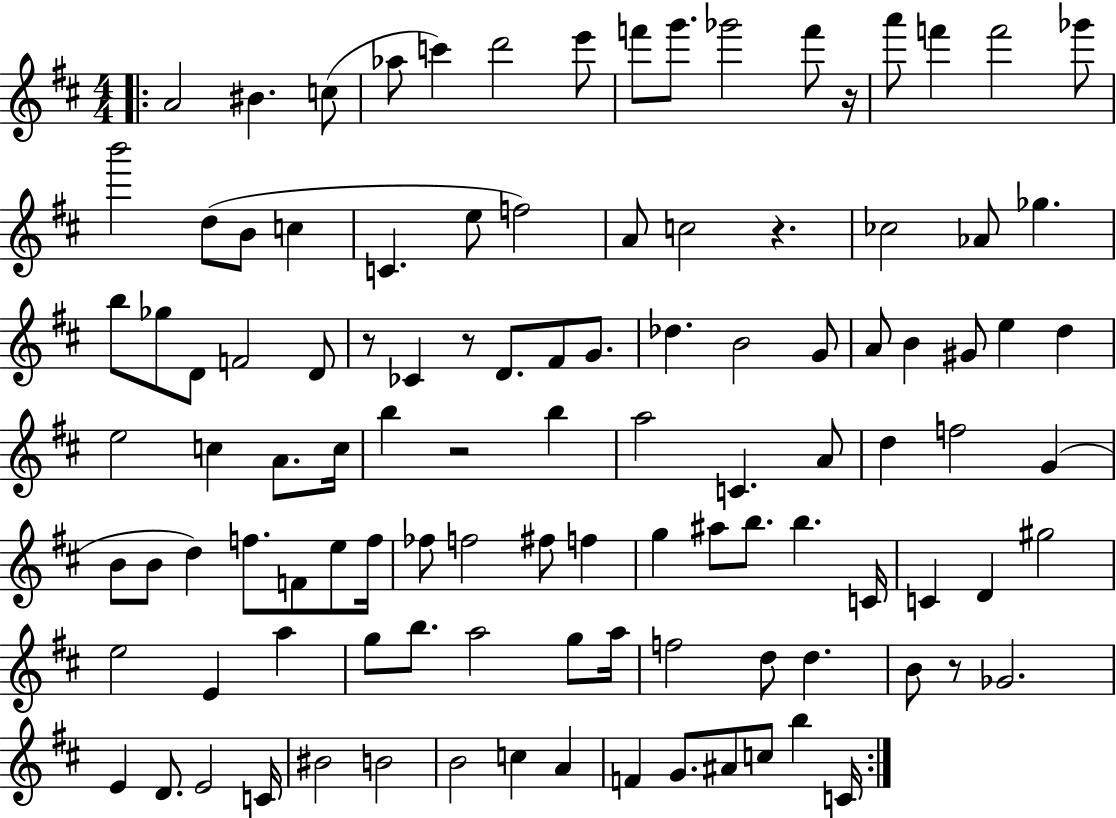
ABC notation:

X:1
T:
M:4/4
L:1/8
K:D
|: A4 ^B3 (=c | _a =c'2) d'4 e' | =f' g'3/2 _g'4 =f' z/2 | a' =f'2 =f'4 _g' |
b'4 (d B =c2 | =C3 e =f4) | A =c4 z3 | _c4 _A _g3 |
b _g D =F4 D | z _C2 z D3/2 F G3/2 | _d3 B4 G | A B2 ^G e2 d2 |
e4 =c2 A3/2 =c/2 | b2 z4 b2 | a4 =C3 A | d2 =f4 (G2 |
B B d2) =f3/2 =F e =f/2 | _f =f4 ^f =f2 | g2 ^a b3/2 b3 =C/2 | =C2 D2 ^g4 |
e4 E2 a2 | g b3/2 a4 g a/2 | =f4 d d3 | B z _G6 |
E2 D3/2 E4 =C/2 | ^B4 =B4 | B4 =c2 A2 | =F2 G3/2 ^A =c b2 =C/2 :|